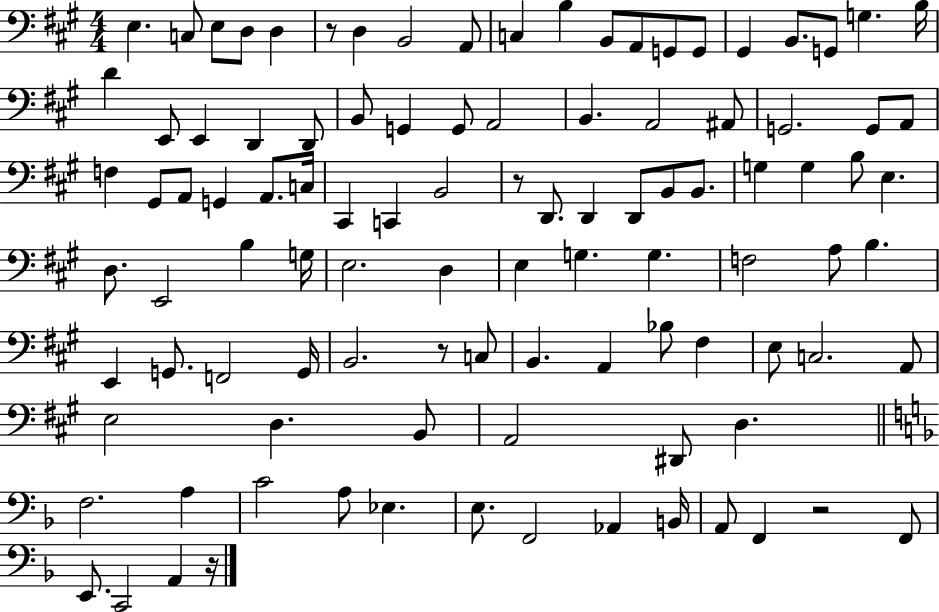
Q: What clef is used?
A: bass